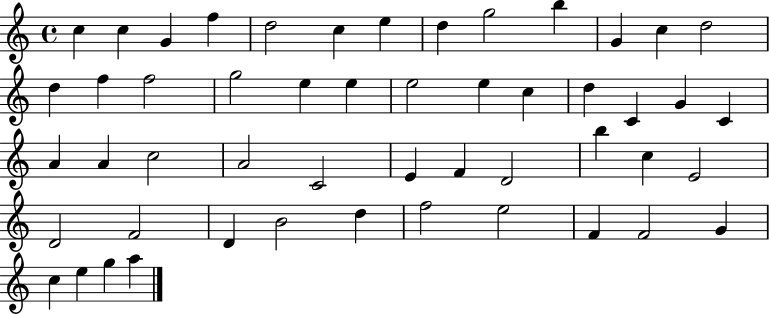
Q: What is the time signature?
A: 4/4